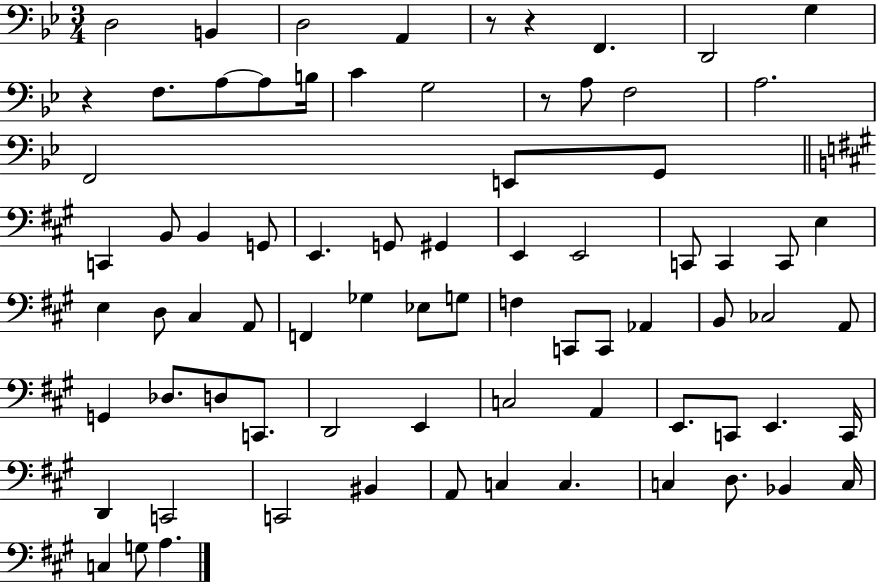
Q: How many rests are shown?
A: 4